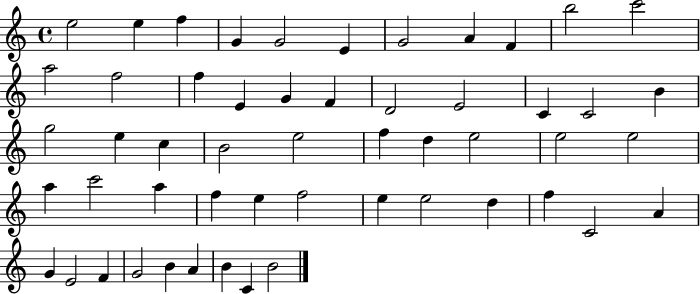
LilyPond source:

{
  \clef treble
  \time 4/4
  \defaultTimeSignature
  \key c \major
  e''2 e''4 f''4 | g'4 g'2 e'4 | g'2 a'4 f'4 | b''2 c'''2 | \break a''2 f''2 | f''4 e'4 g'4 f'4 | d'2 e'2 | c'4 c'2 b'4 | \break g''2 e''4 c''4 | b'2 e''2 | f''4 d''4 e''2 | e''2 e''2 | \break a''4 c'''2 a''4 | f''4 e''4 f''2 | e''4 e''2 d''4 | f''4 c'2 a'4 | \break g'4 e'2 f'4 | g'2 b'4 a'4 | b'4 c'4 b'2 | \bar "|."
}